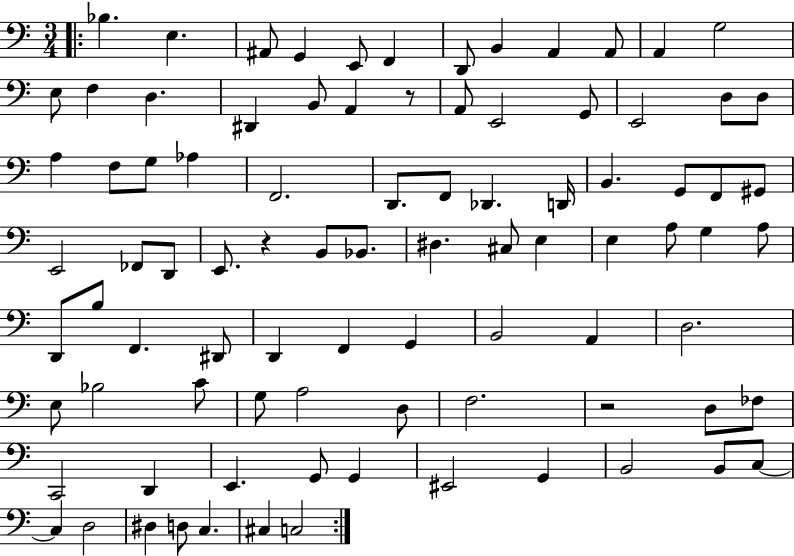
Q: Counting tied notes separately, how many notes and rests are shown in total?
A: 89